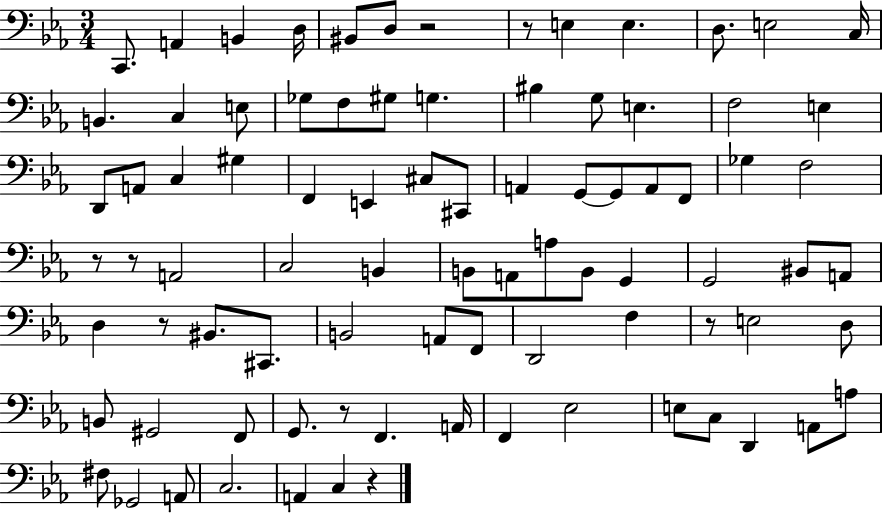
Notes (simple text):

C2/e. A2/q B2/q D3/s B#2/e D3/e R/h R/e E3/q E3/q. D3/e. E3/h C3/s B2/q. C3/q E3/e Gb3/e F3/e G#3/e G3/q. B#3/q G3/e E3/q. F3/h E3/q D2/e A2/e C3/q G#3/q F2/q E2/q C#3/e C#2/e A2/q G2/e G2/e A2/e F2/e Gb3/q F3/h R/e R/e A2/h C3/h B2/q B2/e A2/e A3/e B2/e G2/q G2/h B#2/e A2/e D3/q R/e B#2/e. C#2/e. B2/h A2/e F2/e D2/h F3/q R/e E3/h D3/e B2/e G#2/h F2/e G2/e. R/e F2/q. A2/s F2/q Eb3/h E3/e C3/e D2/q A2/e A3/e F#3/e Gb2/h A2/e C3/h. A2/q C3/q R/q